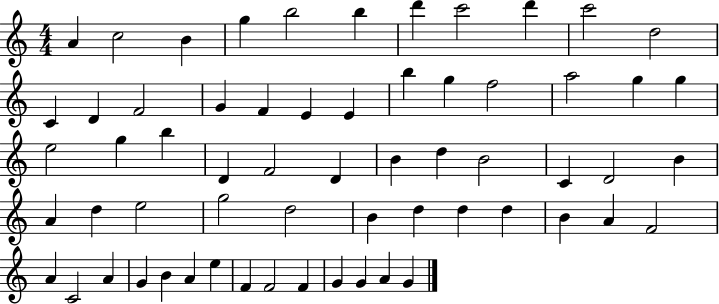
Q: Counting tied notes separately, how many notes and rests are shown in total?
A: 62